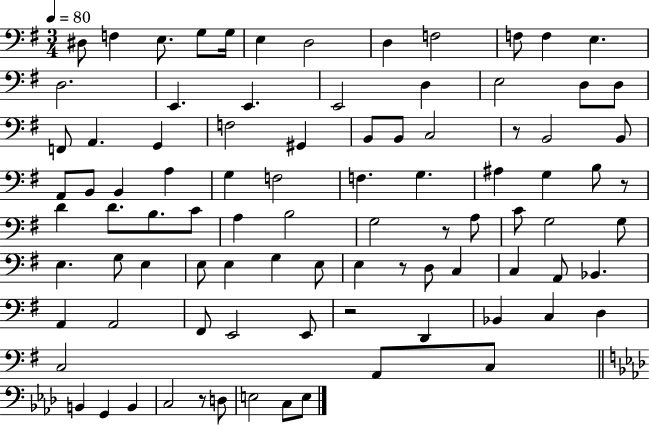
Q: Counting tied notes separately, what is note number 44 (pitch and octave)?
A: B3